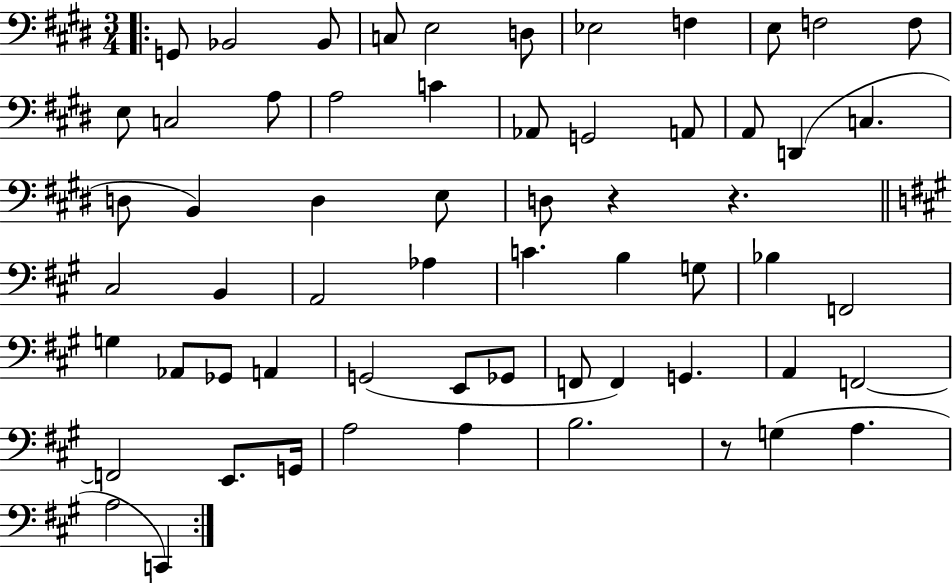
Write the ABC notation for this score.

X:1
T:
M:3/4
L:1/8
K:E clef=bass
|: =G,, _B,,4 _B,, | =C, E,4 =D, | _E,4 =F,2 | E, =F,4 =F, |
E, =C,4 A, | A,4 =C2 | _A,, =G,,4 =A,, | A,, (=D,,2 =C,3 |
=D, B,,2) =D,2 E, | =D, z2 z3 ||
K:A clef=bass
C,4 B,,2 | A,,4 _A,2 | =C3 B,2 =G, | _B,2 =F,,4 |
=G,2 _A,, _G,, =A,,2 | (=G,,4 E,, _G,, | =F,, =F,,2) =G,,3 | A,,2 =F,,4- |
=F,,4 E,,3/2 =G,,/2 | A,4 A,2 | B,6 | z (=G,2 A,3 |
A,4 =C,,2) :|